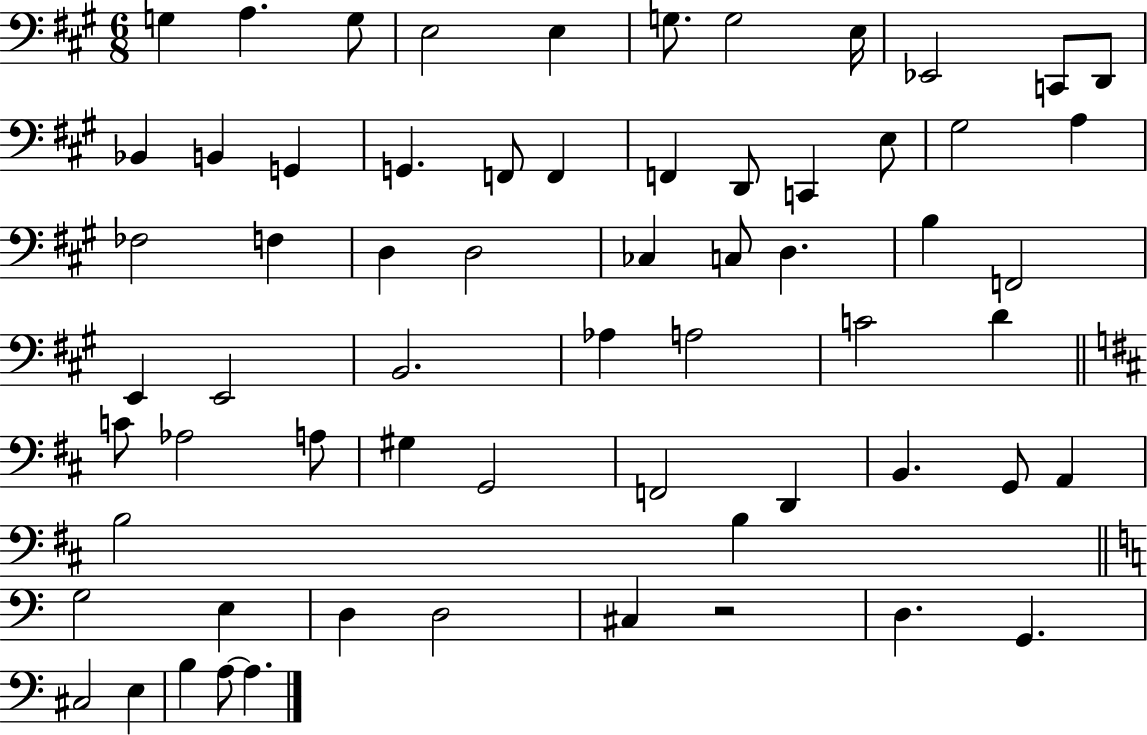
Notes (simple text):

G3/q A3/q. G3/e E3/h E3/q G3/e. G3/h E3/s Eb2/h C2/e D2/e Bb2/q B2/q G2/q G2/q. F2/e F2/q F2/q D2/e C2/q E3/e G#3/h A3/q Fb3/h F3/q D3/q D3/h Cb3/q C3/e D3/q. B3/q F2/h E2/q E2/h B2/h. Ab3/q A3/h C4/h D4/q C4/e Ab3/h A3/e G#3/q G2/h F2/h D2/q B2/q. G2/e A2/q B3/h B3/q G3/h E3/q D3/q D3/h C#3/q R/h D3/q. G2/q. C#3/h E3/q B3/q A3/e A3/q.